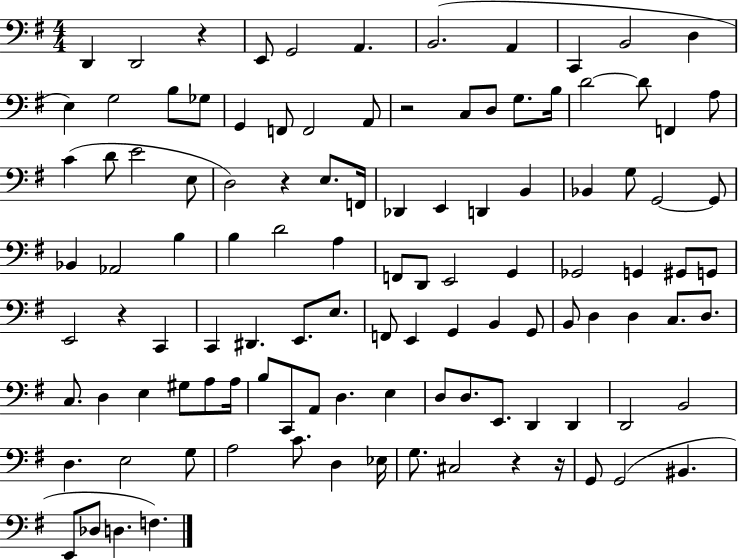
X:1
T:
M:4/4
L:1/8
K:G clef=bass
D,,2 D,,4 z2 | E,, G,,4 A,,3 | (B,,6 A,,2 | C,,2 B,,4 D,2 |
E,2) G,4 B, _G, | G,,2 =F,, =F,,4 A,, | z4 C, D, G,3/2 B,/2 | D4- D =F,,2 A, |
(C2 D E4 E, | D,4) z2 E,3/2 =F,,/2 | _D,,2 E,,2 =D,,2 B,,2 | _B,,2 G, G,,4- G,, |
_B,,2 _A,,4 =B,2 | B,2 D4 A,2 | =F,, D,, E,,4 G,,2 | _G,,4 =G,,2 ^G,, =G,, |
E,,4 z2 C,,2 | C,,2 ^D,,3 E,,3/2 E,3/2 | =F,, E,,2 G,,2 B,,2 G,, | B,, D,2 D,2 C,3/2 D,3/2 |
C,3/2 D,2 E,2 ^G, A, A,/2 | B, C,, A,, D,3 E,2 | D, D,3/2 E,,3/2 D,,2 D,,2 | D,,4 B,,4 |
D,3 E,4 G, | A,4 C3/2 D,2 _E,/2 | G,3/2 ^C,4 z2 z/2 | G,, (G,,4 ^B,,3 |
E,, _D, =D,3 =F,3) |]